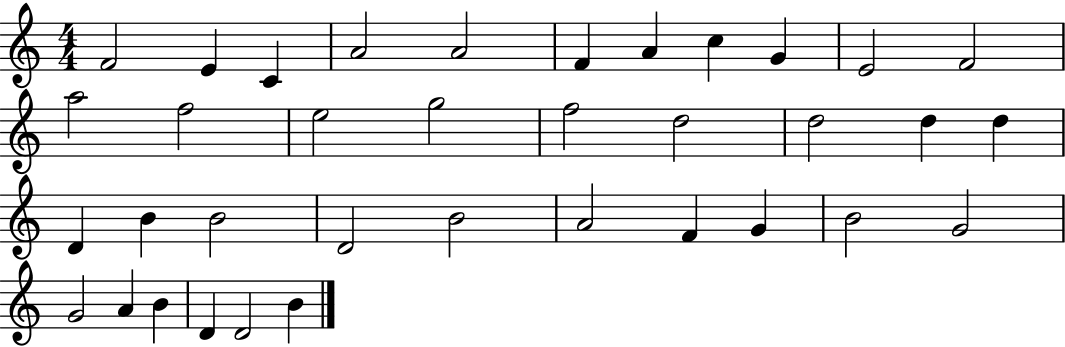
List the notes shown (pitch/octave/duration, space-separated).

F4/h E4/q C4/q A4/h A4/h F4/q A4/q C5/q G4/q E4/h F4/h A5/h F5/h E5/h G5/h F5/h D5/h D5/h D5/q D5/q D4/q B4/q B4/h D4/h B4/h A4/h F4/q G4/q B4/h G4/h G4/h A4/q B4/q D4/q D4/h B4/q